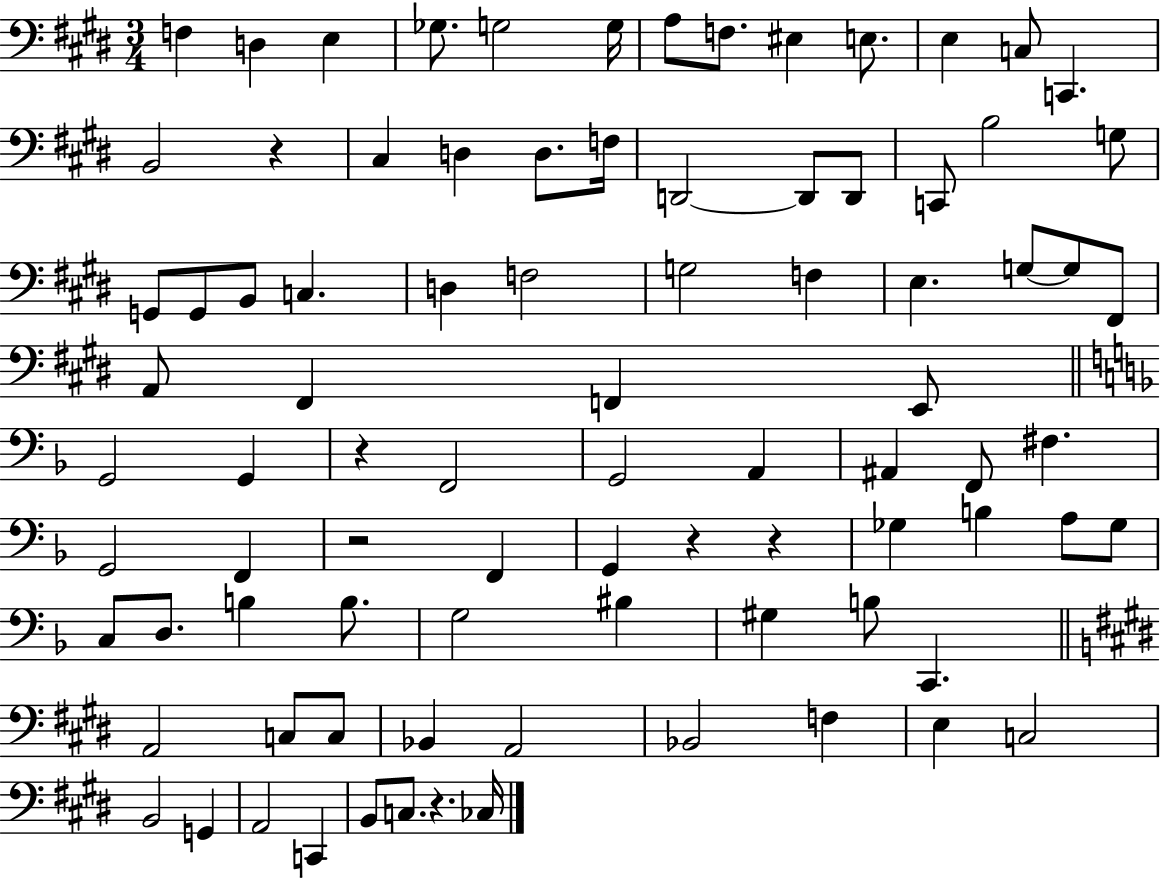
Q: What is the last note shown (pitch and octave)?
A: Cb3